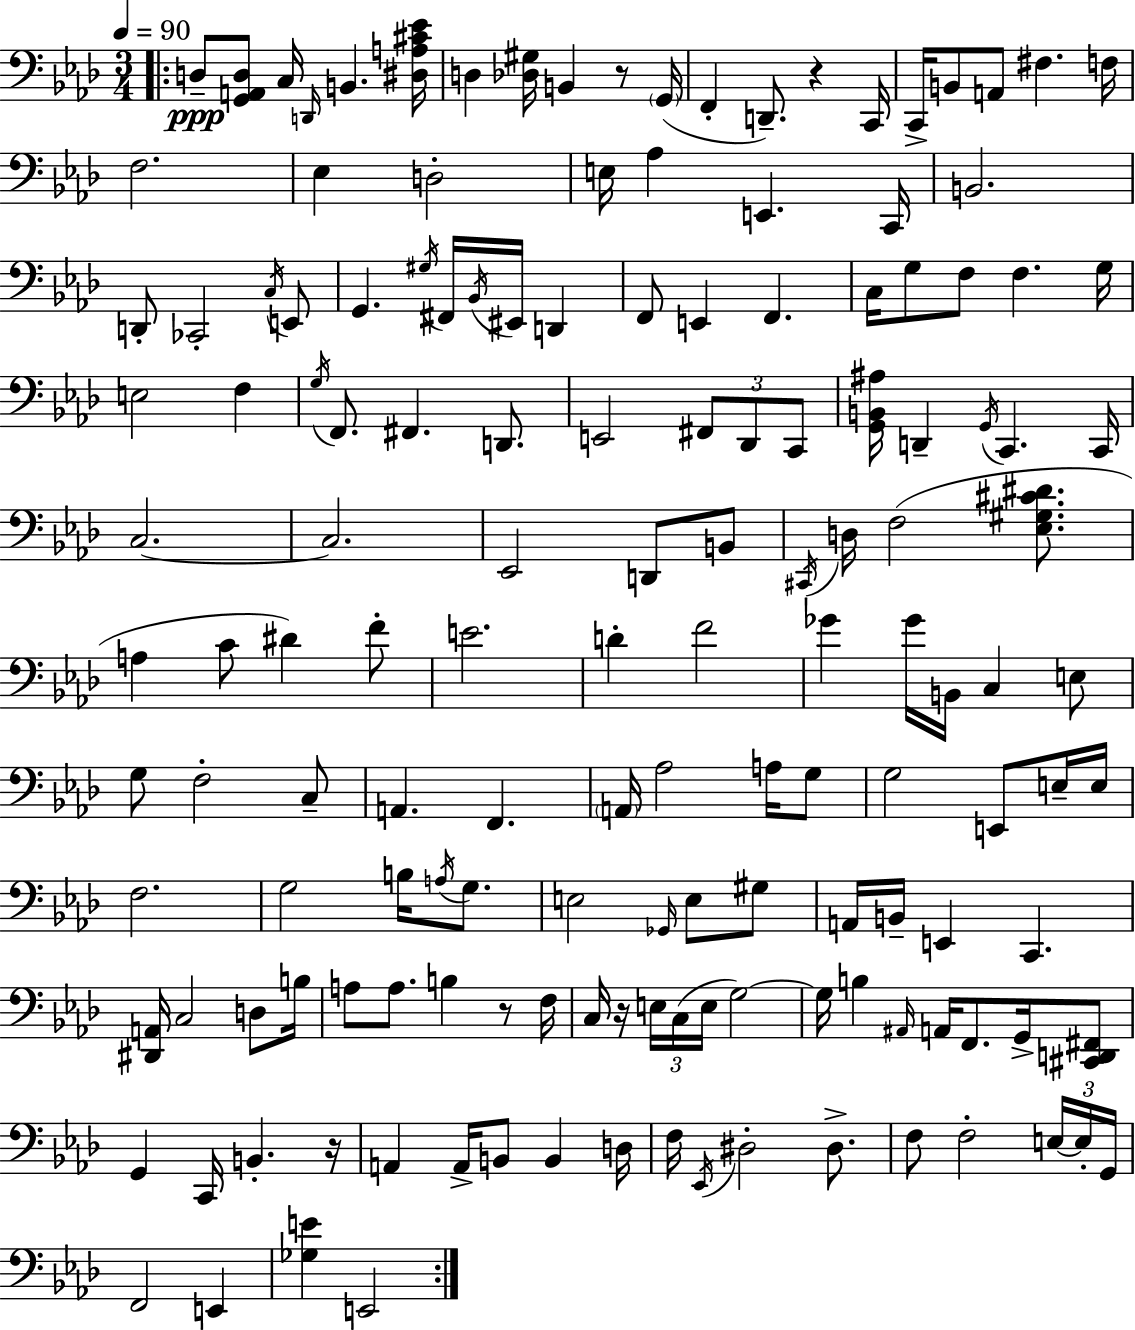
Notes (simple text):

D3/e [G2,A2,D3]/e C3/s {D2/s} B2/q. [D#3,A3,C#4,Eb4]/s D3/q [Db3,G#3]/s B2/q R/e G2/s F2/q D2/e. R/q C2/s C2/s B2/e A2/e F#3/q. F3/s F3/h. Eb3/q D3/h E3/s Ab3/q E2/q. C2/s B2/h. D2/e Cb2/h {C3/s} E2/e G2/q. {G#3/s} F#2/s {Bb2/s} E#2/s D2/q F2/e E2/q F2/q. C3/s G3/e F3/e F3/q. G3/s E3/h F3/q {G3/s} F2/e. F#2/q. D2/e. E2/h 3(F#2/e Db2/e C2/e) [G2,B2,A#3]/s D2/q {G2/s} C2/q. C2/s C3/h. C3/h. Eb2/h D2/e B2/e {C#2/s} D3/s F3/h [Eb3,G#3,C#4,D#4]/e. A3/q C4/e D#4/q F4/e E4/h. D4/q F4/h Gb4/q Gb4/s B2/s C3/q E3/e G3/e F3/h C3/e A2/q. F2/q. A2/s Ab3/h A3/s G3/e G3/h E2/e E3/s E3/s F3/h. G3/h B3/s {A3/s} G3/e. E3/h {Gb2/s} E3/e G#3/e A2/s B2/s E2/q C2/q. [D#2,A2]/s C3/h D3/e B3/s A3/e A3/e. B3/q R/e F3/s C3/s R/s 3(E3/s C3/s E3/s) G3/h G3/s B3/q {A#2/s} A2/s F2/e. G2/s [C#2,D2,F#2]/e G2/q C2/s B2/q. R/s A2/q A2/s B2/e B2/q D3/s F3/s {Eb2/s} D#3/h D#3/e. F3/e F3/h 3(E3/s E3/s G2/s) F2/h E2/q [Gb3,E4]/q E2/h